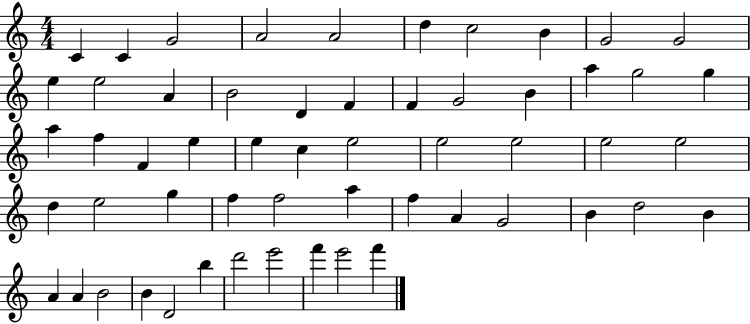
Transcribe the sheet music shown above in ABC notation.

X:1
T:
M:4/4
L:1/8
K:C
C2 C2 G4 | A4 A4 | d2 c4 B2 | G4 G4 |
e2 e4 A2 | B4 D2 F2 | F2 G4 B2 | a2 g4 g2 |
a2 f2 F2 e2 | e2 c2 e4 | e4 e4 | e4 e4 |
d2 e4 g2 | f2 f4 a2 | f2 A2 G4 | B2 d4 B2 |
A2 A2 B4 | B2 D4 b2 | d'4 e'4 | f'2 e'4 f'2 |]